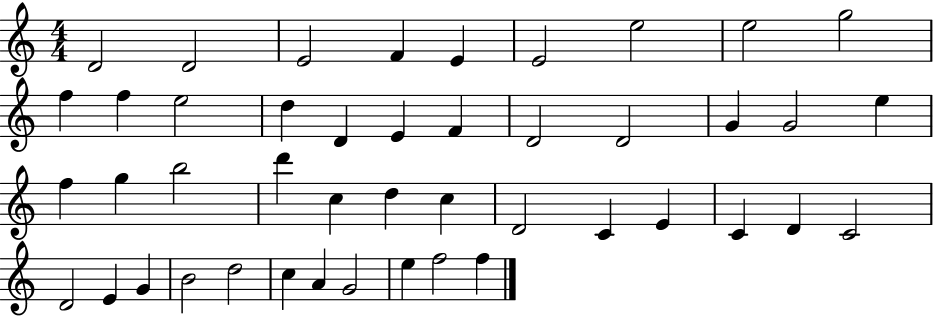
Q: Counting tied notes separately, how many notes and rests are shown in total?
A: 45